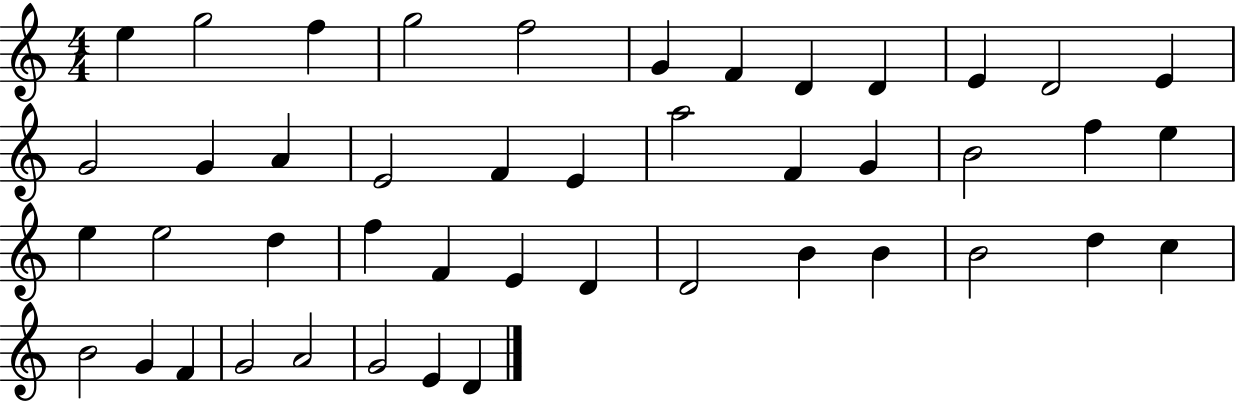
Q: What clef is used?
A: treble